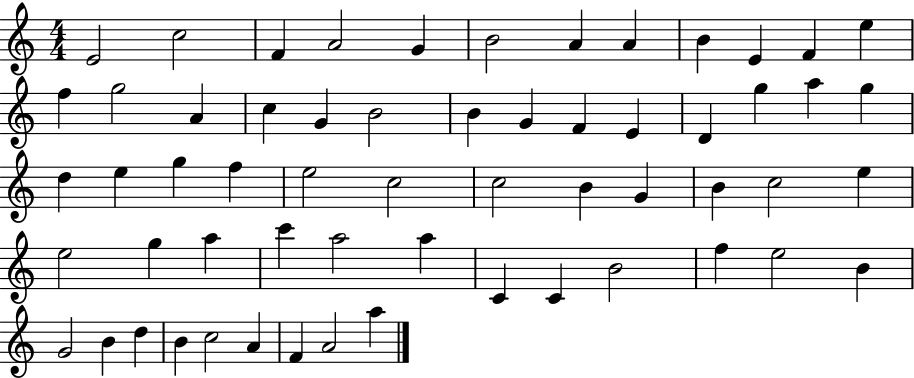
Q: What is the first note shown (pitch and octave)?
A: E4